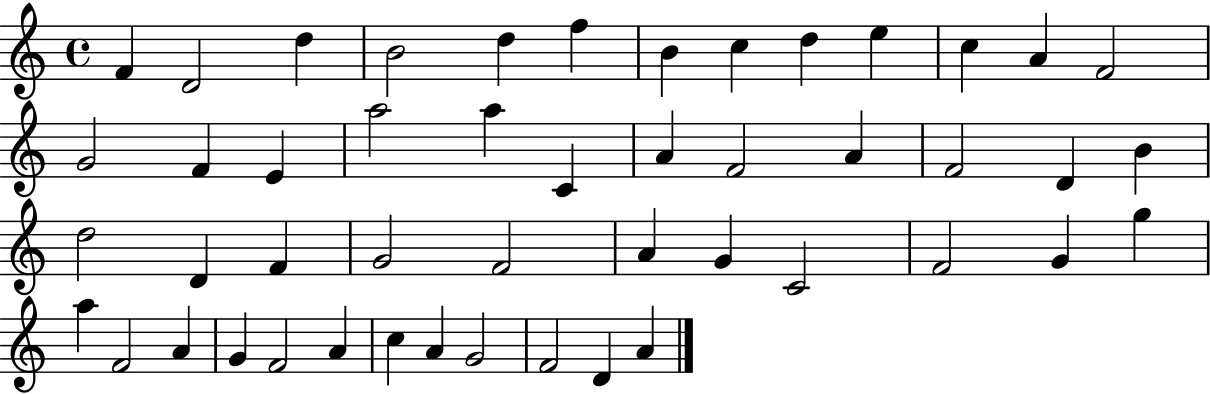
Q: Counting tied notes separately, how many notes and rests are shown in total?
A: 48